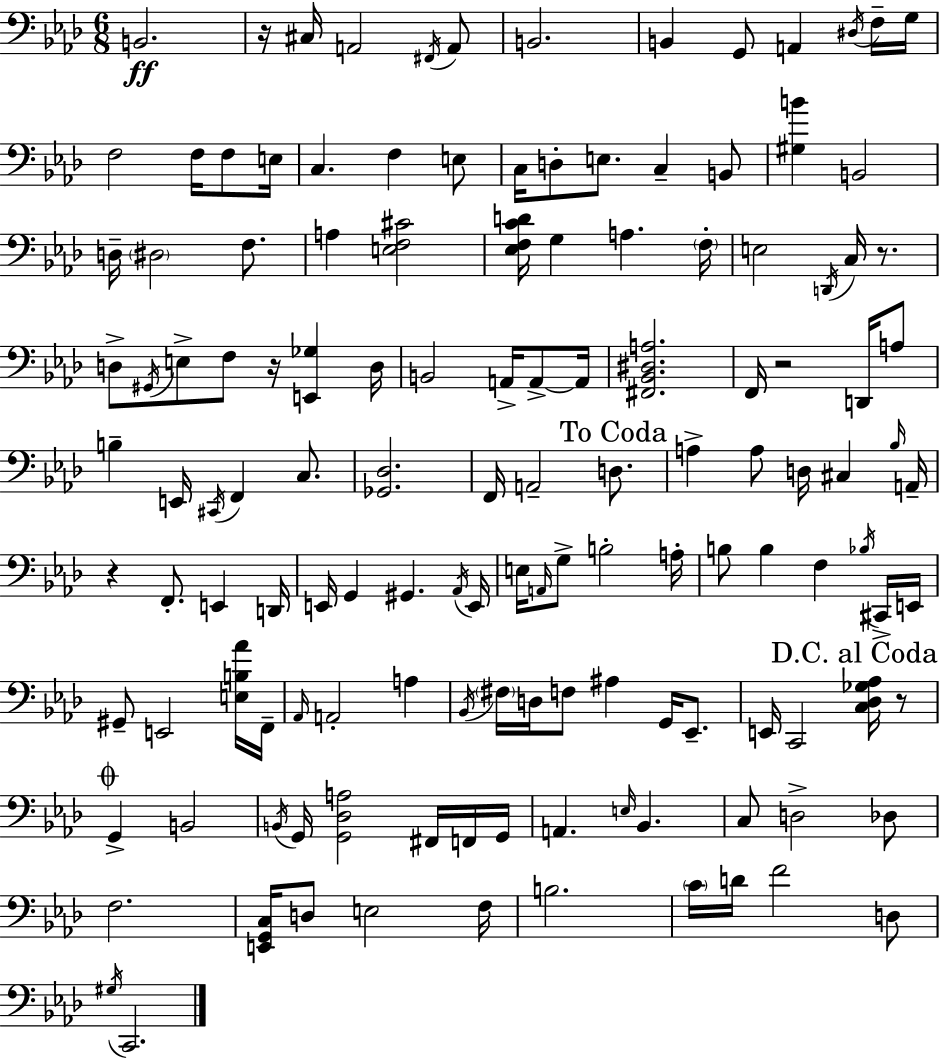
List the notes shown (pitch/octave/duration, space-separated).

B2/h. R/s C#3/s A2/h {F#2/s} A2/e B2/h. B2/q G2/e A2/q {D#3/s} F3/s G3/s F3/h F3/s F3/e E3/s C3/q. F3/q E3/e C3/s D3/e E3/e. C3/q B2/e [G#3,B4]/q B2/h D3/s D#3/h F3/e. A3/q [E3,F3,C#4]/h [Eb3,F3,C4,D4]/s G3/q A3/q. F3/s E3/h {D2/s} C3/s R/e. D3/e {G#2/s} E3/e F3/e R/s [E2,Gb3]/q D3/s B2/h A2/s A2/e A2/s [F#2,Bb2,D#3,A3]/h. F2/s R/h D2/s A3/e B3/q E2/s {C#2/s} F2/q C3/e. [Gb2,Db3]/h. F2/s A2/h D3/e. A3/q A3/e D3/s C#3/q {Bb3/s} A2/s R/q F2/e. E2/q D2/s E2/s G2/q G#2/q. {Ab2/s} E2/s E3/s {A2/s} G3/e B3/h A3/s B3/e B3/q F3/q {Bb3/s} C#2/s E2/s G#2/e E2/h [E3,B3,Ab4]/s F2/s {Ab2/s} A2/h A3/q {Bb2/s} F#3/s D3/s F3/e A#3/q G2/s Eb2/e. E2/s C2/h [C3,Db3,Gb3,Ab3]/s R/e G2/q B2/h {B2/s} G2/s [G2,Db3,A3]/h F#2/s F2/s G2/s A2/q. {E3/s} Bb2/q. C3/e D3/h Db3/e F3/h. [E2,G2,C3]/s D3/e E3/h F3/s B3/h. C4/s D4/s F4/h D3/e {G#3/s} C2/h.